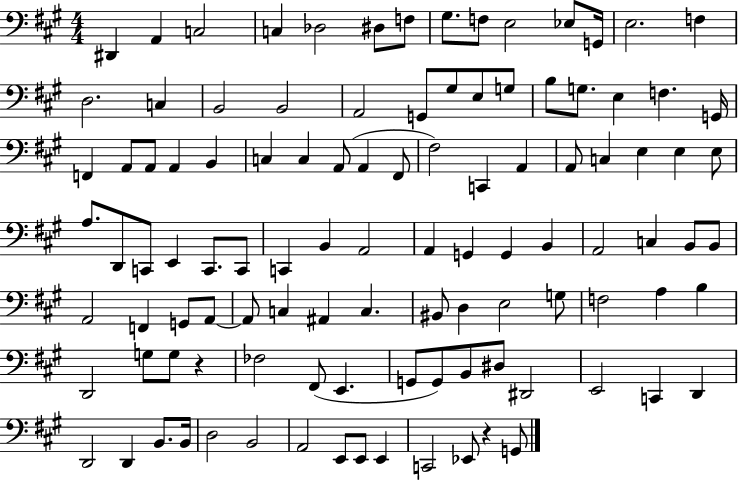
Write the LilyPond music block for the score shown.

{
  \clef bass
  \numericTimeSignature
  \time 4/4
  \key a \major
  dis,4 a,4 c2 | c4 des2 dis8 f8 | gis8. f8 e2 ees8 g,16 | e2. f4 | \break d2. c4 | b,2 b,2 | a,2 g,8 gis8 e8 g8 | b8 g8. e4 f4. g,16 | \break f,4 a,8 a,8 a,4 b,4 | c4 c4 a,8( a,4 fis,8 | fis2) c,4 a,4 | a,8 c4 e4 e4 e8 | \break a8. d,8 c,8 e,4 c,8. c,8 | c,4 b,4 a,2 | a,4 g,4 g,4 b,4 | a,2 c4 b,8 b,8 | \break a,2 f,4 g,8 a,8~ | a,8 c4 ais,4 c4. | bis,8 d4 e2 g8 | f2 a4 b4 | \break d,2 g8 g8 r4 | fes2 fis,8( e,4. | g,8 g,8) b,8 dis8 dis,2 | e,2 c,4 d,4 | \break d,2 d,4 b,8. b,16 | d2 b,2 | a,2 e,8 e,8 e,4 | c,2 ees,8 r4 g,8 | \break \bar "|."
}